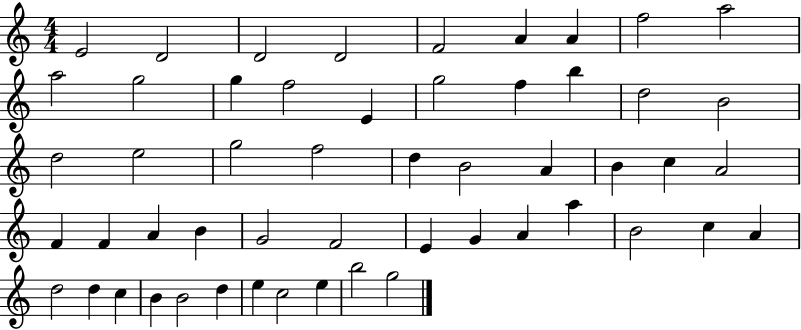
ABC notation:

X:1
T:
M:4/4
L:1/8
K:C
E4 D4 | D4 D4 | F4 A2 A2 | f4 a4 |
a4 g4 | g2 f4 E2 | g4 f2 b2 | d4 B4 |
d4 e4 | g4 f4 | d2 B4 A2 | B2 c2 A4 |
F2 F2 A2 B2 | G4 F4 | E2 G2 A2 a2 | B4 c2 A2 |
d4 d2 c2 | B2 B4 d2 | e2 c4 e2 | b4 g4 |]